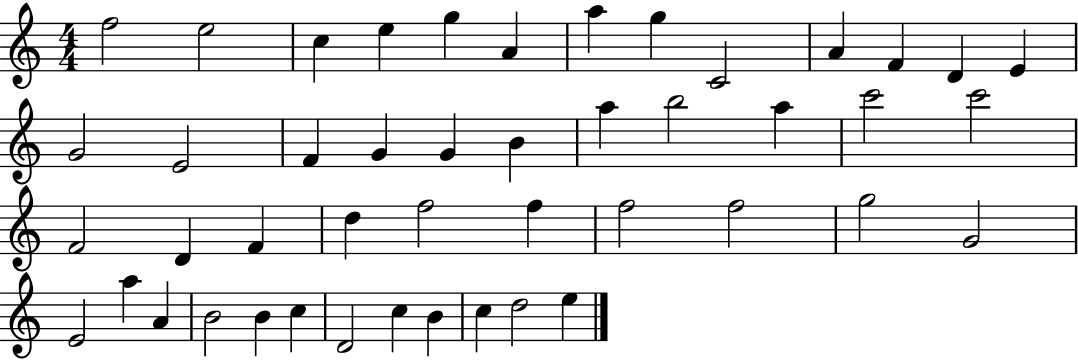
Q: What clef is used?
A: treble